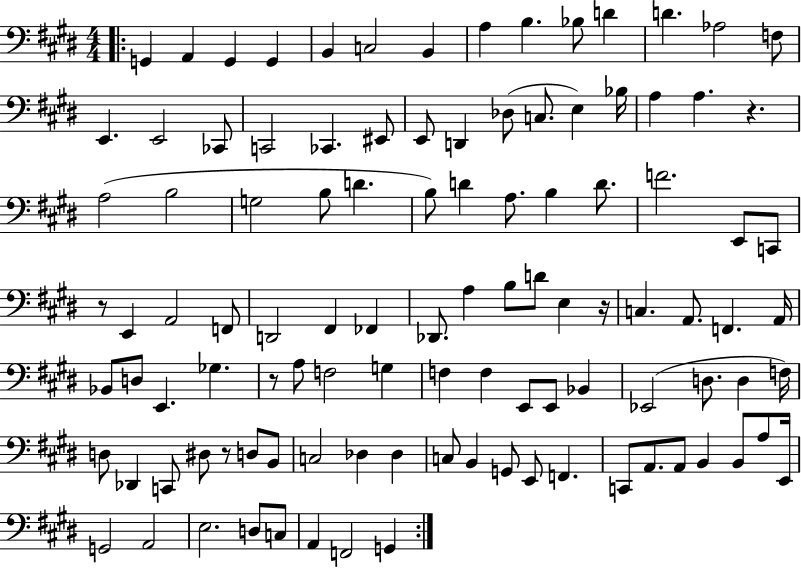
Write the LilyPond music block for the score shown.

{
  \clef bass
  \numericTimeSignature
  \time 4/4
  \key e \major
  \repeat volta 2 { \bar ".|:" g,4 a,4 g,4 g,4 | b,4 c2 b,4 | a4 b4. bes8 d'4 | d'4. aes2 f8 | \break e,4. e,2 ces,8 | c,2 ces,4. eis,8 | e,8 d,4 des8( c8. e4) bes16 | a4 a4. r4. | \break a2( b2 | g2 b8 d'4. | b8) d'4 a8. b4 d'8. | f'2. e,8 c,8 | \break r8 e,4 a,2 f,8 | d,2 fis,4 fes,4 | des,8. a4 b8 d'8 e4 r16 | c4. a,8. f,4. a,16 | \break bes,8 d8 e,4. ges4. | r8 a8 f2 g4 | f4 f4 e,8 e,8 bes,4 | ees,2( d8. d4 f16) | \break d8 des,4 c,8 dis8 r8 d8 b,8 | c2 des4 des4 | c8 b,4 g,8 e,8 f,4. | c,8 a,8. a,8 b,4 b,8 a8 e,16 | \break g,2 a,2 | e2. d8 c8 | a,4 f,2 g,4 | }
}